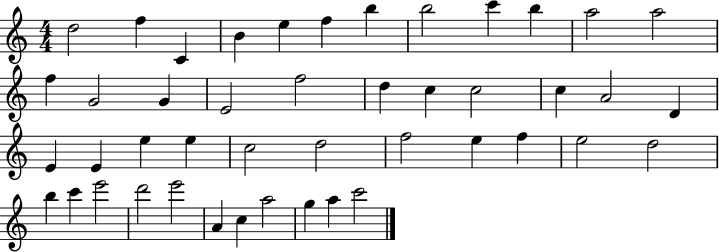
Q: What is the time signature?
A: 4/4